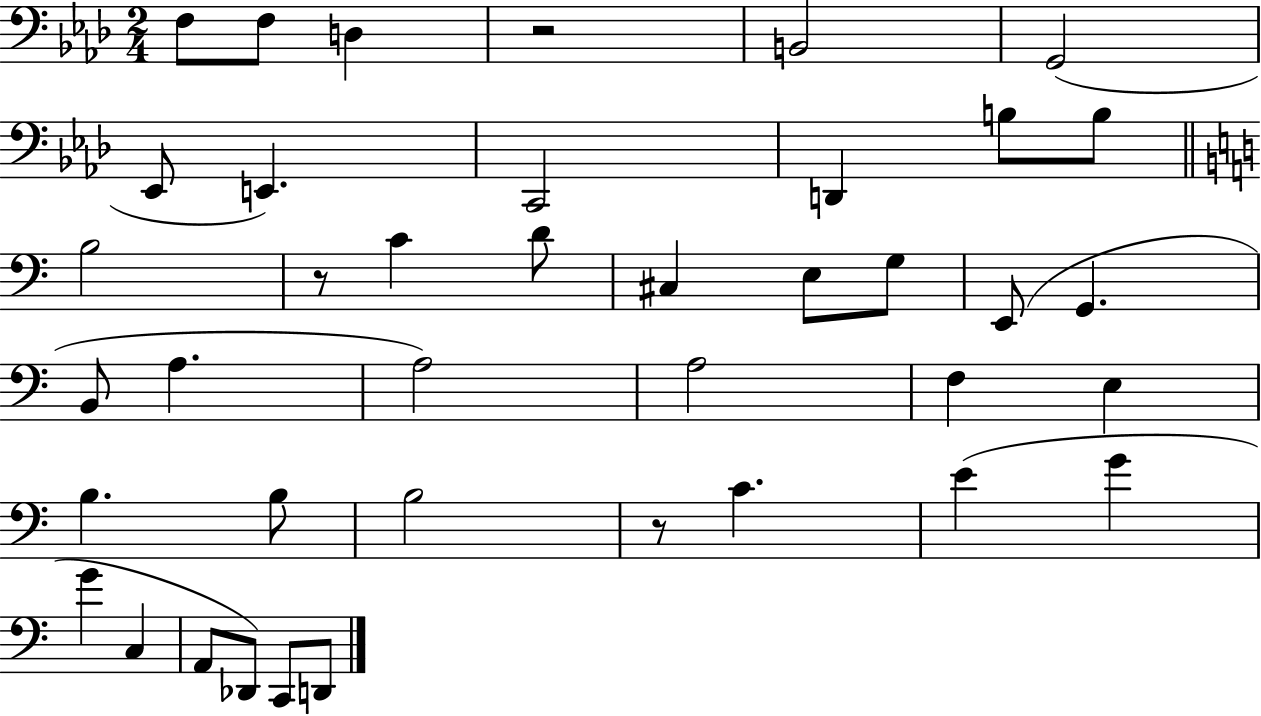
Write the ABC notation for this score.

X:1
T:
M:2/4
L:1/8
K:Ab clef=bass
F, F, =D,2 | z4 | =B,,4 | (G,,4 |
E,, =E,,3) | C,,4 | =D,,2 =B, =B, ||
K:Am clef=bass
B,4 | z C2 D | ^C,2 E, G, | (E,, G,,3 |
B,, A,3 | A,4) | A,4 | F,2 E,2 |
B,3 B, | B,4 | z C3 | (E2 G2 |
G2 C,2 | A,, _D,,) C,, =D,, |]